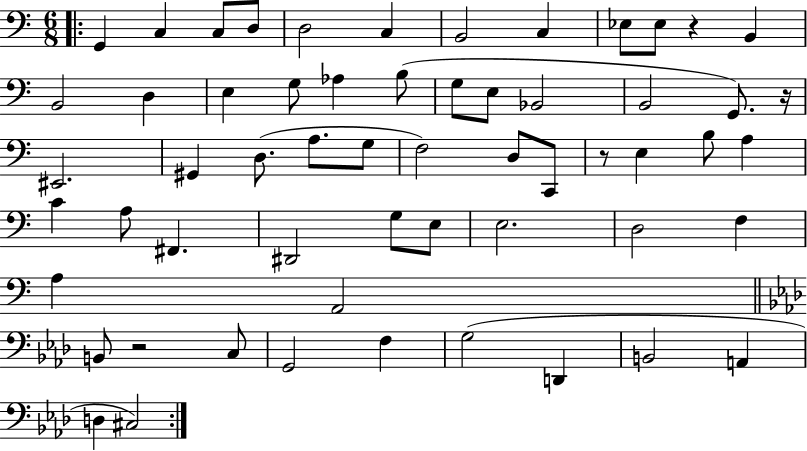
X:1
T:
M:6/8
L:1/8
K:C clef=bass
|: G,,2 C,2 C, D, | D,4 C,2 | B,,4 C,2 | _E, _E, z2 B,,2 |
B,,4 D,2 | E,2 G, _A,2 (B, | G, E, _B,,4 | B,,4 G,,3/2) z/2 |
^E,,6 | ^G,,2 (D,3/2 A,3/2 =G, | F,4) D, C,, | z E,2 B, A,2 |
C2 A, ^F,,3 | ^D,,4 G, E, | E,6 | D,4 F,2 |
A,2 A,,4 ||
K:Fm clef=bass
=B,, z4 C, | G,,4 F,2 | (G,4 =D,,2 | =B,,4 =A,,2 |
=D,2 ^C,4) :|